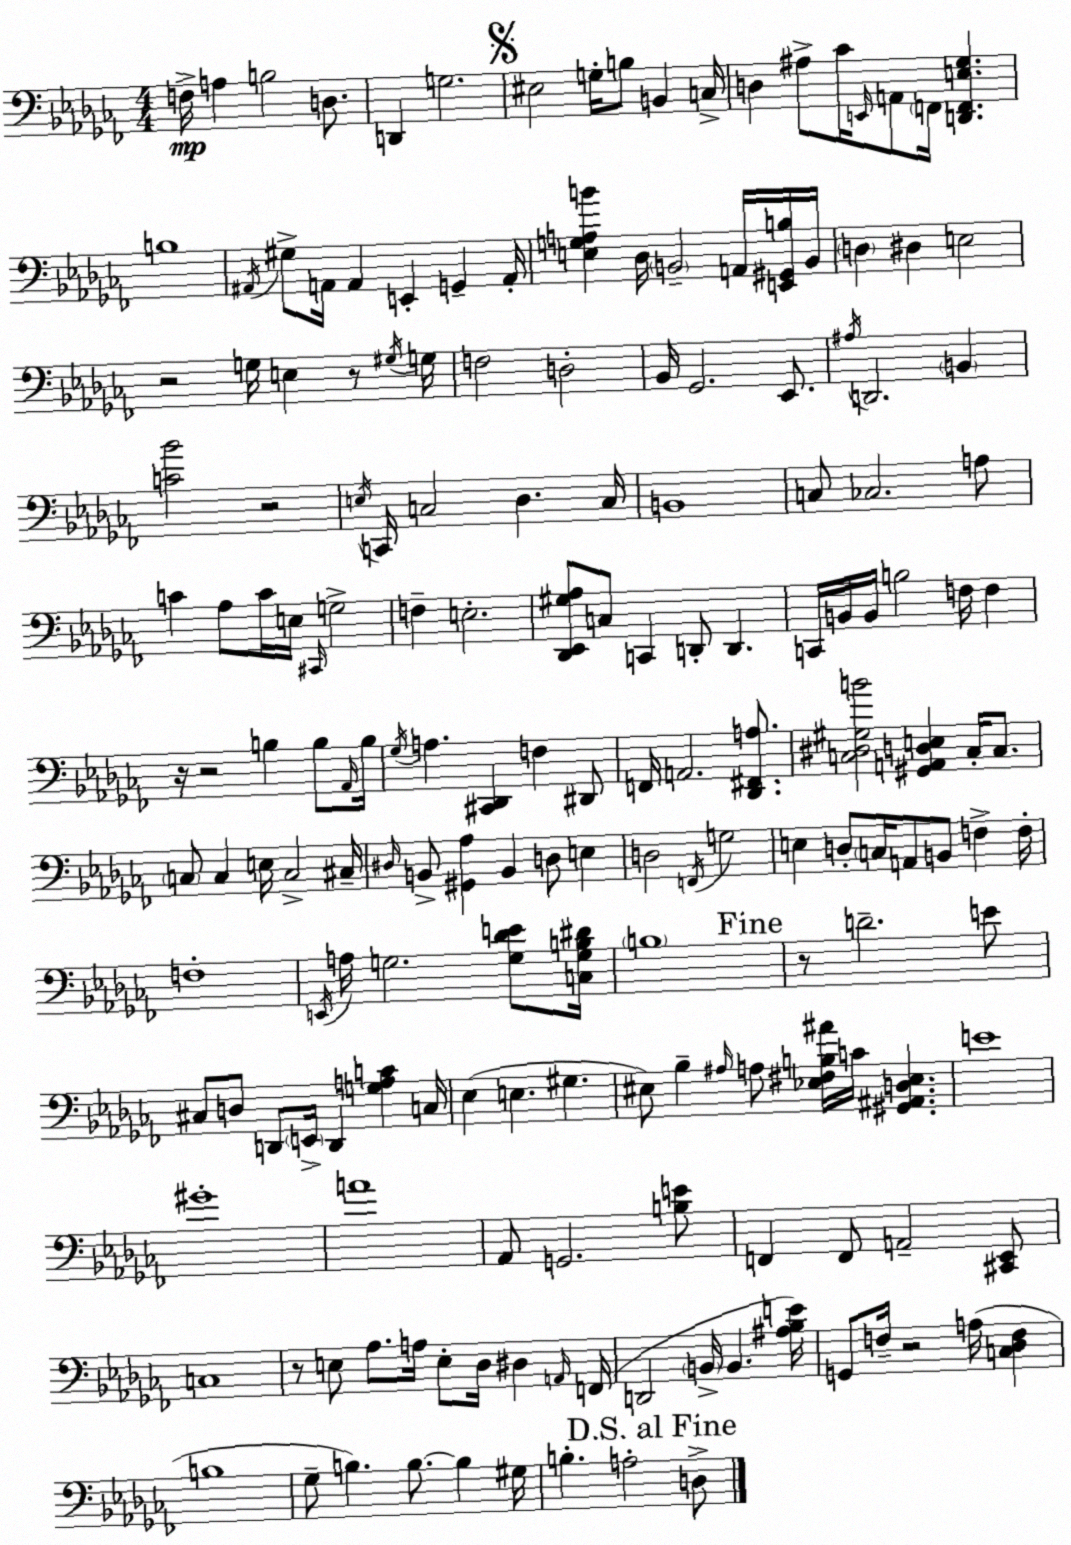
X:1
T:
M:4/4
L:1/8
K:Abm clef=bass
!mp!!accent!=F,/2 =A,2 =B,4 =D,3/2 | =D,,2 =G,6 !segno!| ^E,4 .=G,/2 =B, =B,,2 !accent!=C,/2 | =D,2 !accent!^A, C/2 {=E,,/2} =A,, =F,,/2 [=D,,=F,,=E,G,]3 |
=B,8 | {/^A,,/2} !accent!^G, =A,,/2 =A,,2 .=E,,2 !tenuto!=G,,2 .=A,,/2 | [=E,=G,=A,=B]2 D,/2 !tenuto!=B,,4 =A,,/2 [=E,,^G,,=B,]/2 =B,,/2 | =D,2 ^D,2 =E,4 |
z4 =G,/2 =E,2 z {/^G,/2} =G,/2 | =F,4 .=D,4 | B,,/2 G,,6 E,,3/2 | {/^A,/2} =D,,6 =B,,2 |
[=CB]4 z4 | {/=E,/2} =C,,/2 =C,4 D,3 =C,/2 | =B,,8 | =C, _C,6 =A, |
=C2 A, =C/2 =E,/2 {^C,,/2} !accent!=G,4 | !tenuto!=F,2 .=E,6 | [D,,E,,^G,A,] =C, =C,,2 .=D,, =D,,3 | =C,,/2 =B,,/2 =B,,/2 =B,4 =F,/2 =F,2 |
z/2 z4 =B,2 =B, {A,,/2} =B,/2 | {/G,/2} =A,3 [^C,,D,,]2 =F,2 ^D,, | =F,,/2 =A,,6 [D,,^F,,=A,]3/2 | [=C,^D,^G,=B]4 [^G,,=A,,=D,=E,]2 .=C,/2 =C,3/2 |
=C, =C,2 =E,/2 !accent!=C,4 !tenuto!^C,/2 | {^D,/2} !accent!=B,, [^G,,A,]2 =B,,2 =D, =E,2 | =D,4 {/=F,,/2} =G,4 | =E,2 .=D, =C,/2 =A,, =B,, !accent!=F,2 .=F,/2 |
.=F,8 | {/=E,,/2} =A,/2 =G,6 [=G,D=E] [=C,=G,=B,^D]/2 | =B,8 "^Fine"| z !tenuto!=D6 =E |
^C, =D, =D,, !accent!=E,,/2 =D,,2 [=G,=A,=C]2 =C,/2 | (E,2 =E,3 ^G,3 | ^E,) !tenuto!B,2 {^A,/2} =A, [_E,^F,=B,^A]/2 =C/2 [^G,,^A,,=D,_E,]3 | =E8 |
.^G8 | =A8 | A,, =G,,6 [=B,=E] | =F,,2 =F,, !tenuto!=A,,4 [^C,,E,,] |
=C,8 | z =E, A,3/2 =A,/2 .=E, D,/2 ^D,2 {=A,,/2} (=F,,/2 | =D,,4 !accent!=B,,/2 =B,,3 [^A,_B,=E]/2) | =G,, !tenuto!=F,/2 z4 (=A,/2 [=C,D,=F,]2 |
=B,8 | !tenuto!G, =B,3) =B,3/2- =B,2 ^G,/2 | .=B,3 .=A,4 !accent!=D, "^D.S. al Fine"|]